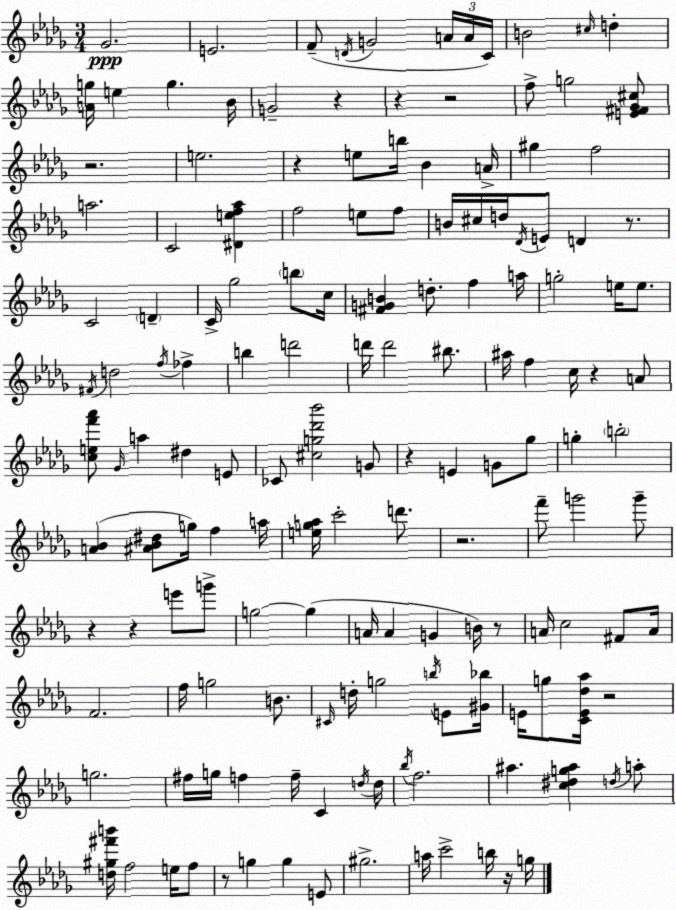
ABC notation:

X:1
T:
M:3/4
L:1/8
K:Bbm
!ppp!G6 | =E6 | (!tenuto!F {/=D/2} =G4 (3=A/2 =A/2 C/2) | =B4 {^c/2} .=d2 |
[=A=g]/2 =e2 =g3 B/2 | !tenuto!=G4 z2 | z2 z4 | !accent!f =g4 [=E^F_G^c] |
z6 | =e6 | z2 =e =b/2 _B2 !accent!=A/2 | ^g2 f4 |
=a6 | C4 [^D=efa]2 | f4 =e f | =B/2 ^c/2 =d/2 {/_D/2} =E =D2 z3/2 |
C4 !tenuto!=D2 | !accent!C/2 g4 =b c/2 | [^F=G=B]2 .=d3/2 =f2 =a/2 | .=g4 =e/2 =e3/2 |
{/^F/2} =d4 {/=f/2} !accent!_f2 | =b2 =d'4 | =d'/2 =d'4 ^b3/2 | ^a/2 f2 c/2 z2 =A |
[c=ef'a'] {G/2} =a2 ^d2 =E | _C [^c=gd'b']4 =G | z2 =E2 =G _g | .=g2 .=b4 |
([=AB]2 [^AB^d] =g/2) f2 =a/2 | [=e=ga]/2 .c'4 =d'3/2 | z6 | !tenuto!f' =g'4 !tenuto!=g' |
z2 z2 =e' !accent!=g' | =g4- (=g2 | =A/2 =A2 =G2 =B/2) z | =A/2 c4 ^F =A/2 |
F6 | f/2 =g4 =B3/2 | {^C/2} .=d/2 =g4 {/=b/2} =E [^G_b]/2 | =E/2 =g [C=Eda]/2 z4 |
=g6 | ^f/2 =g/2 =f2 !tenuto!=f/2 C2 {/=d/2} =d/2 | {/b/2} f6 | ^a3 [c^d=g^a]2 {/=d/2} .=a |
[=d^g^f'=b']/2 =f4 =e/2 =f | z =g2 =g2 =E | !accent!^g6 | =a/2 !accent!c'4 =b/2 z/2 =g/2 |]